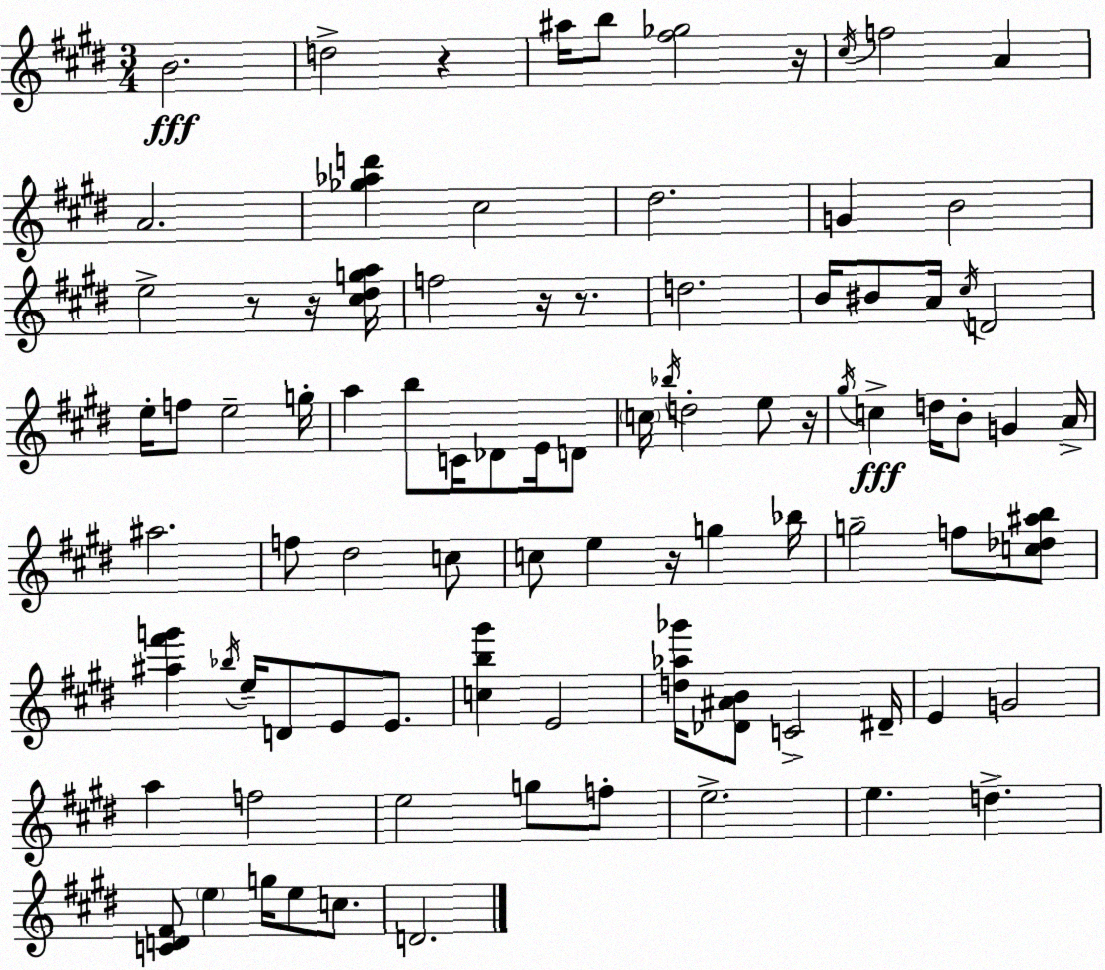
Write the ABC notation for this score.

X:1
T:
M:3/4
L:1/8
K:E
!fff!B6 | !accent!=d4 z2 | ^a/2 b [f_g]4 z/2 | {/c/2} =f4 A2 |
A6 | [_g_a=d']2 c4 | d6 | =G2 B4 |
!accent!e4 z z/2 [cd=ga]/2 | =f4 z/2 z3/2 | =d6 | B/2 ^B A/2 {/c/2} =D4 |
.e/2 =f !tenuto!e4 .=g/2 | a2 b =C/2 _D E/2 =D | =c/2 {/_b/2} .=d4 e z/2 | {/g/2} !fff!!accent!=c2 =d/2 .B =G2 !accent!A/2 |
^a6 | =f d4 =c | =c e2 z/2 =g2 _b/2 | !tenuto!=g4 =f [=c_d^ab] |
[^af'=g']2 {/_b/2} !tenuto!e/2 =D E E3/2 | [=cbg']2 E4 | [=d_a_g']/2 [_D^AB] !accent!=C4 !tenuto!^D/2 | E2 =G4 |
a2 =f4 | e4 =g .=f | !accent!e6 | e3 !accent!=d3 |
[=C=DF] e2 =g/2 e =c3/2 | =D6 |]